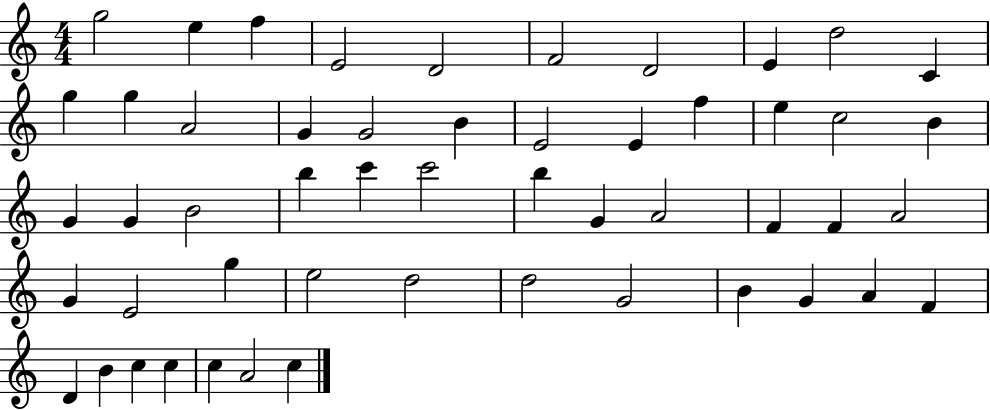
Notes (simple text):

G5/h E5/q F5/q E4/h D4/h F4/h D4/h E4/q D5/h C4/q G5/q G5/q A4/h G4/q G4/h B4/q E4/h E4/q F5/q E5/q C5/h B4/q G4/q G4/q B4/h B5/q C6/q C6/h B5/q G4/q A4/h F4/q F4/q A4/h G4/q E4/h G5/q E5/h D5/h D5/h G4/h B4/q G4/q A4/q F4/q D4/q B4/q C5/q C5/q C5/q A4/h C5/q